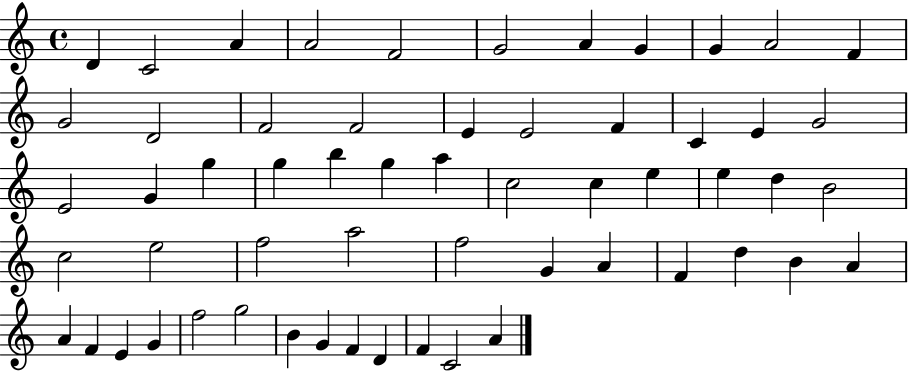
D4/q C4/h A4/q A4/h F4/h G4/h A4/q G4/q G4/q A4/h F4/q G4/h D4/h F4/h F4/h E4/q E4/h F4/q C4/q E4/q G4/h E4/h G4/q G5/q G5/q B5/q G5/q A5/q C5/h C5/q E5/q E5/q D5/q B4/h C5/h E5/h F5/h A5/h F5/h G4/q A4/q F4/q D5/q B4/q A4/q A4/q F4/q E4/q G4/q F5/h G5/h B4/q G4/q F4/q D4/q F4/q C4/h A4/q